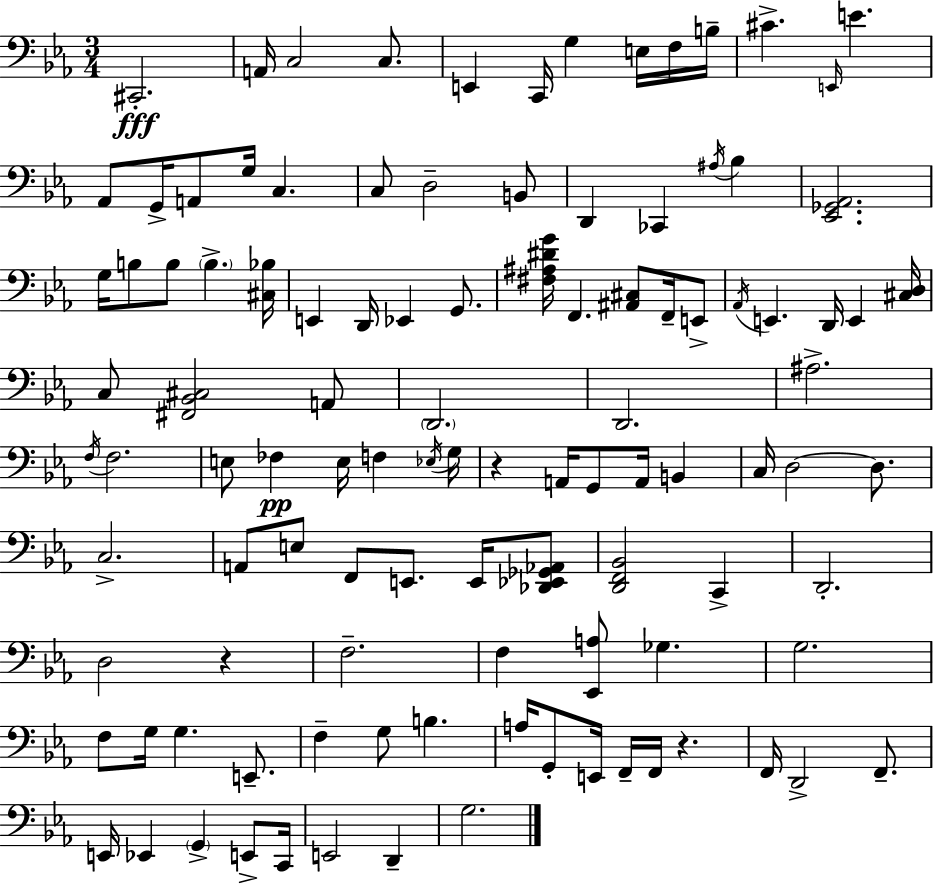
C#2/h. A2/s C3/h C3/e. E2/q C2/s G3/q E3/s F3/s B3/s C#4/q. {E2/s} E4/q. Ab2/e G2/s A2/e G3/s C3/q. C3/e D3/h B2/e D2/q Cb2/q {A#3/s} Bb3/q [Eb2,Gb2,Ab2]/h. G3/s B3/e B3/e B3/q. [C#3,Bb3]/s E2/q D2/s Eb2/q G2/e. [F#3,A#3,D#4,G4]/s F2/q. [A#2,C#3]/e F2/s E2/e {Ab2/s} E2/q. D2/s E2/q [C#3,D3]/s C3/e [F#2,Bb2,C#3]/h A2/e D2/h. D2/h. A#3/h. {F3/s} F3/h. E3/e Fb3/q E3/s F3/q {Eb3/s} G3/s R/q A2/s G2/e A2/s B2/q C3/s D3/h D3/e. C3/h. A2/e E3/e F2/e E2/e. E2/s [Db2,Eb2,Gb2,Ab2]/e [D2,F2,Bb2]/h C2/q D2/h. D3/h R/q F3/h. F3/q [Eb2,A3]/e Gb3/q. G3/h. F3/e G3/s G3/q. E2/e. F3/q G3/e B3/q. A3/s G2/e E2/s F2/s F2/s R/q. F2/s D2/h F2/e. E2/s Eb2/q G2/q E2/e C2/s E2/h D2/q G3/h.